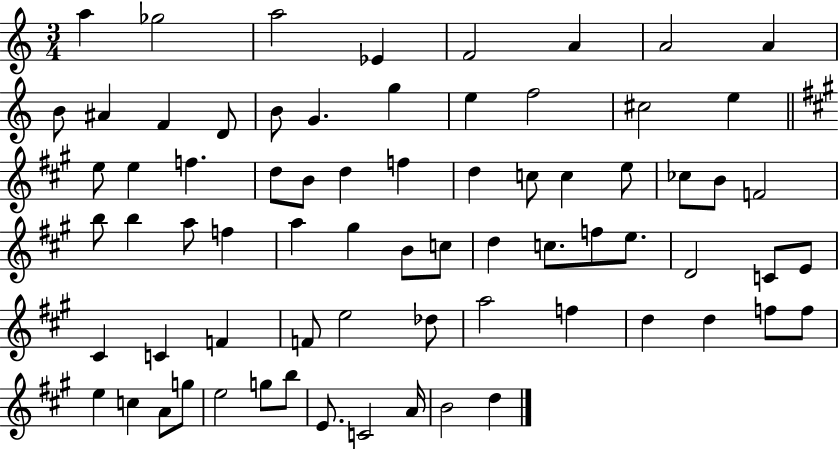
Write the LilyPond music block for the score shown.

{
  \clef treble
  \numericTimeSignature
  \time 3/4
  \key c \major
  a''4 ges''2 | a''2 ees'4 | f'2 a'4 | a'2 a'4 | \break b'8 ais'4 f'4 d'8 | b'8 g'4. g''4 | e''4 f''2 | cis''2 e''4 | \break \bar "||" \break \key a \major e''8 e''4 f''4. | d''8 b'8 d''4 f''4 | d''4 c''8 c''4 e''8 | ces''8 b'8 f'2 | \break b''8 b''4 a''8 f''4 | a''4 gis''4 b'8 c''8 | d''4 c''8. f''8 e''8. | d'2 c'8 e'8 | \break cis'4 c'4 f'4 | f'8 e''2 des''8 | a''2 f''4 | d''4 d''4 f''8 f''8 | \break e''4 c''4 a'8 g''8 | e''2 g''8 b''8 | e'8. c'2 a'16 | b'2 d''4 | \break \bar "|."
}